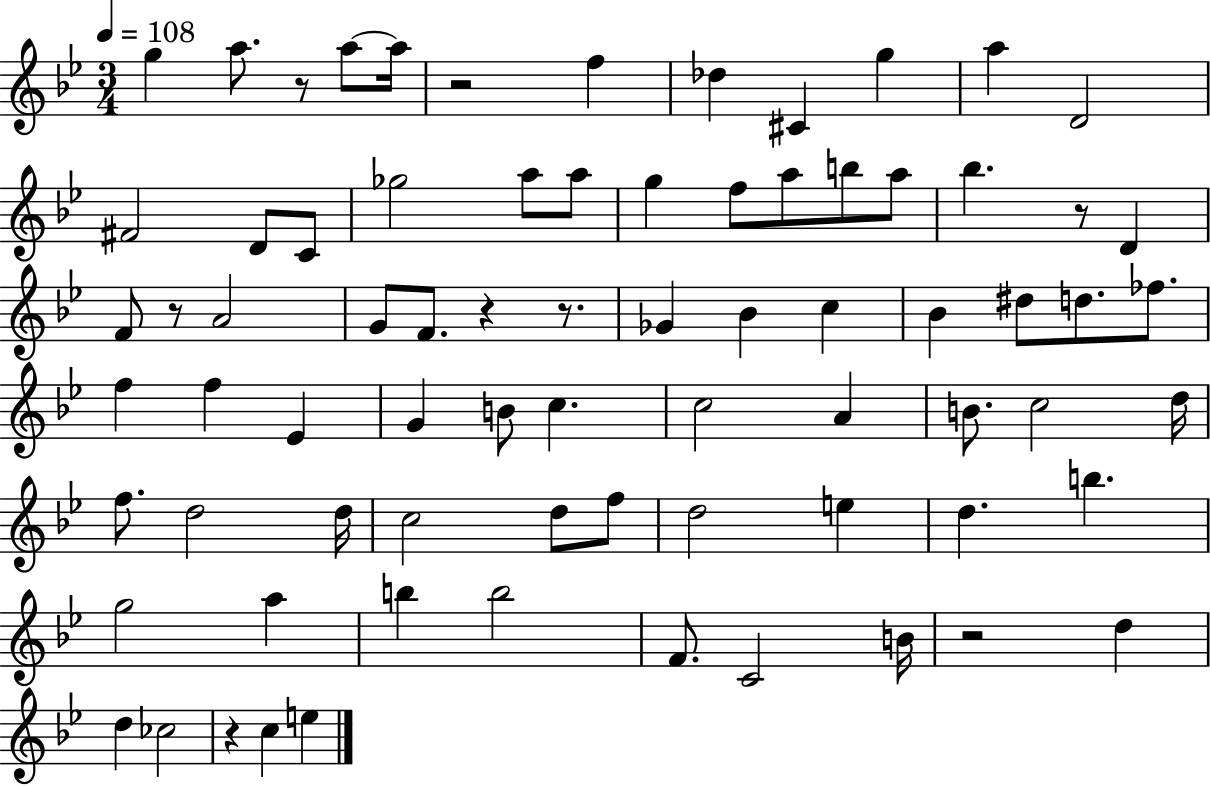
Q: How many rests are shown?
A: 8